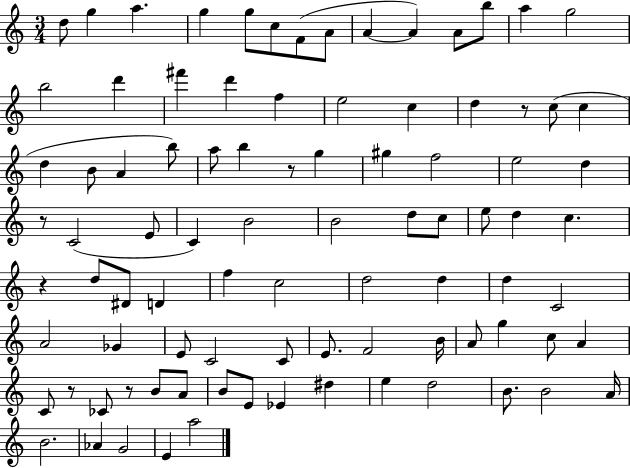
D5/e G5/q A5/q. G5/q G5/e C5/e F4/e A4/e A4/q A4/q A4/e B5/e A5/q G5/h B5/h D6/q F#6/q D6/q F5/q E5/h C5/q D5/q R/e C5/e C5/q D5/q B4/e A4/q B5/e A5/e B5/q R/e G5/q G#5/q F5/h E5/h D5/q R/e C4/h E4/e C4/q B4/h B4/h D5/e C5/e E5/e D5/q C5/q. R/q D5/e D#4/e D4/q F5/q C5/h D5/h D5/q D5/q C4/h A4/h Gb4/q E4/e C4/h C4/e E4/e. F4/h B4/s A4/e G5/q C5/e A4/q C4/e R/e Cb4/e R/e B4/e A4/e B4/e E4/e Eb4/q D#5/q E5/q D5/h B4/e. B4/h A4/s B4/h. Ab4/q G4/h E4/q A5/h